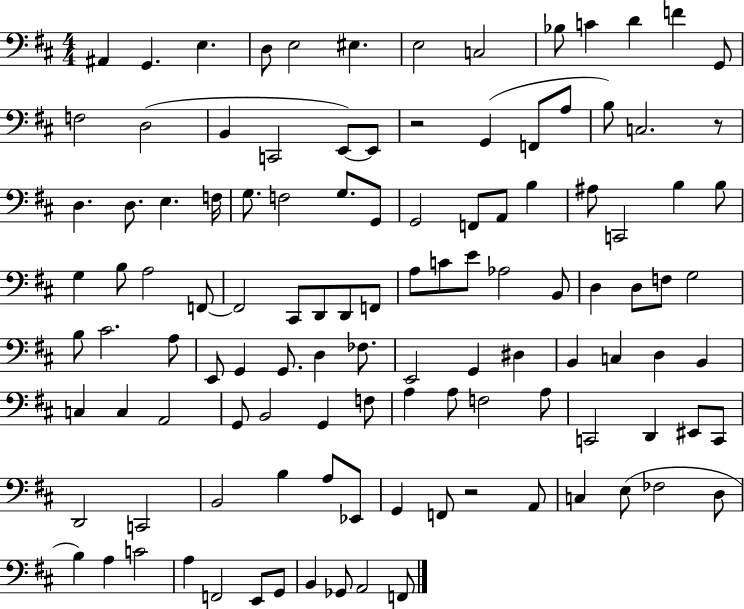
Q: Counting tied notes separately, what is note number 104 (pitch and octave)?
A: C4